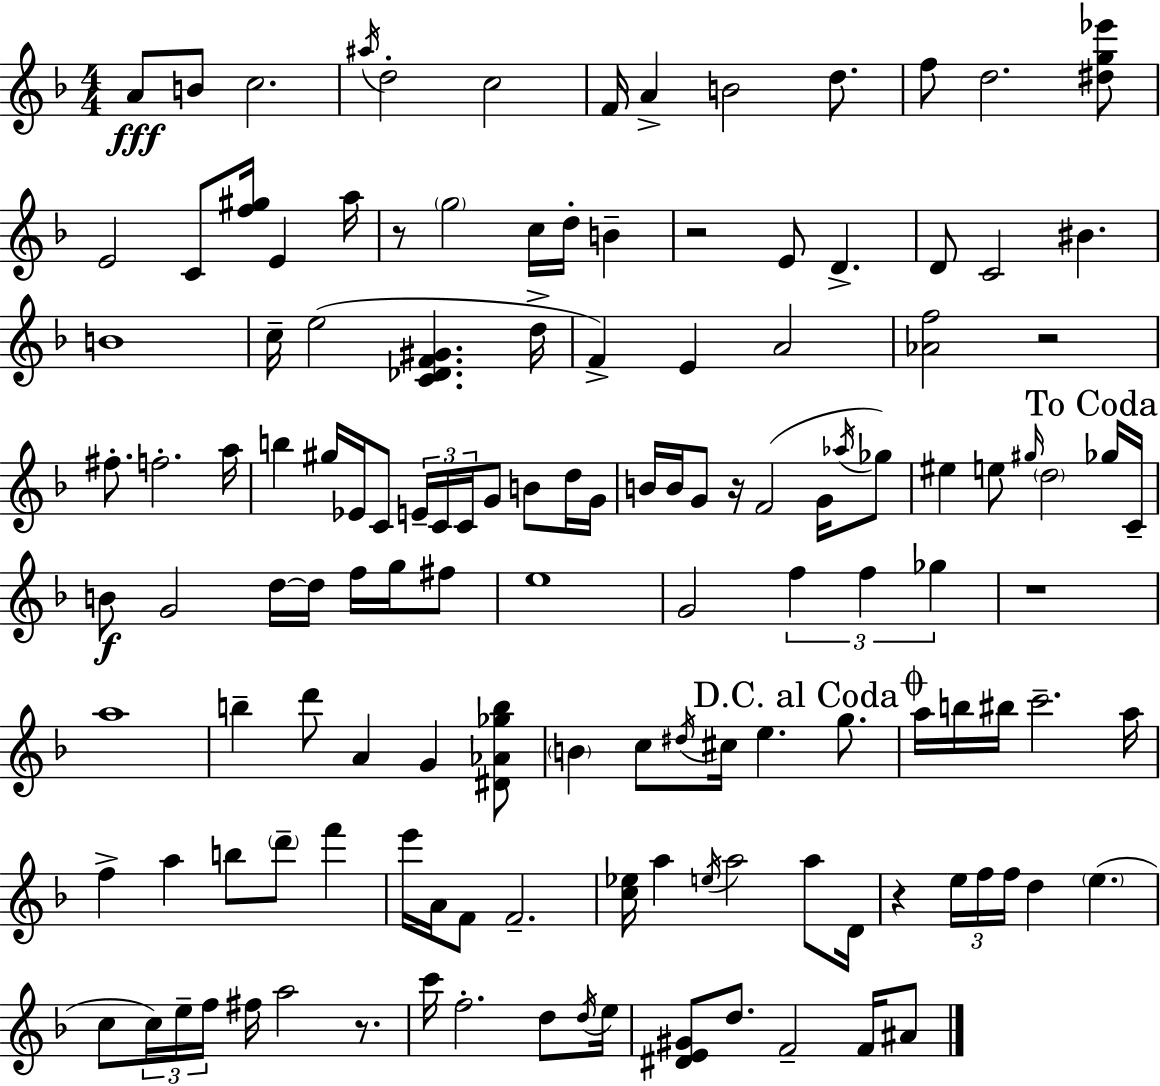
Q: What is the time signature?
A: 4/4